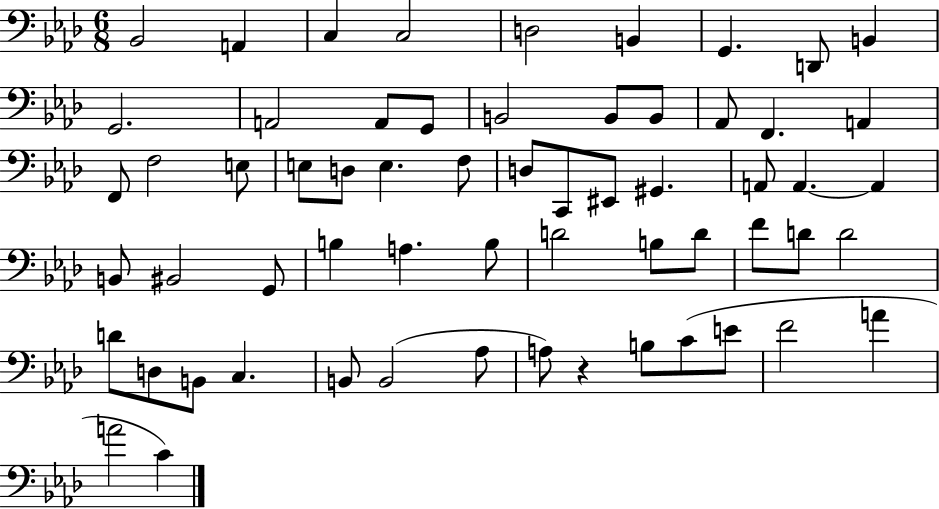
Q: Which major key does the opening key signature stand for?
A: Ab major